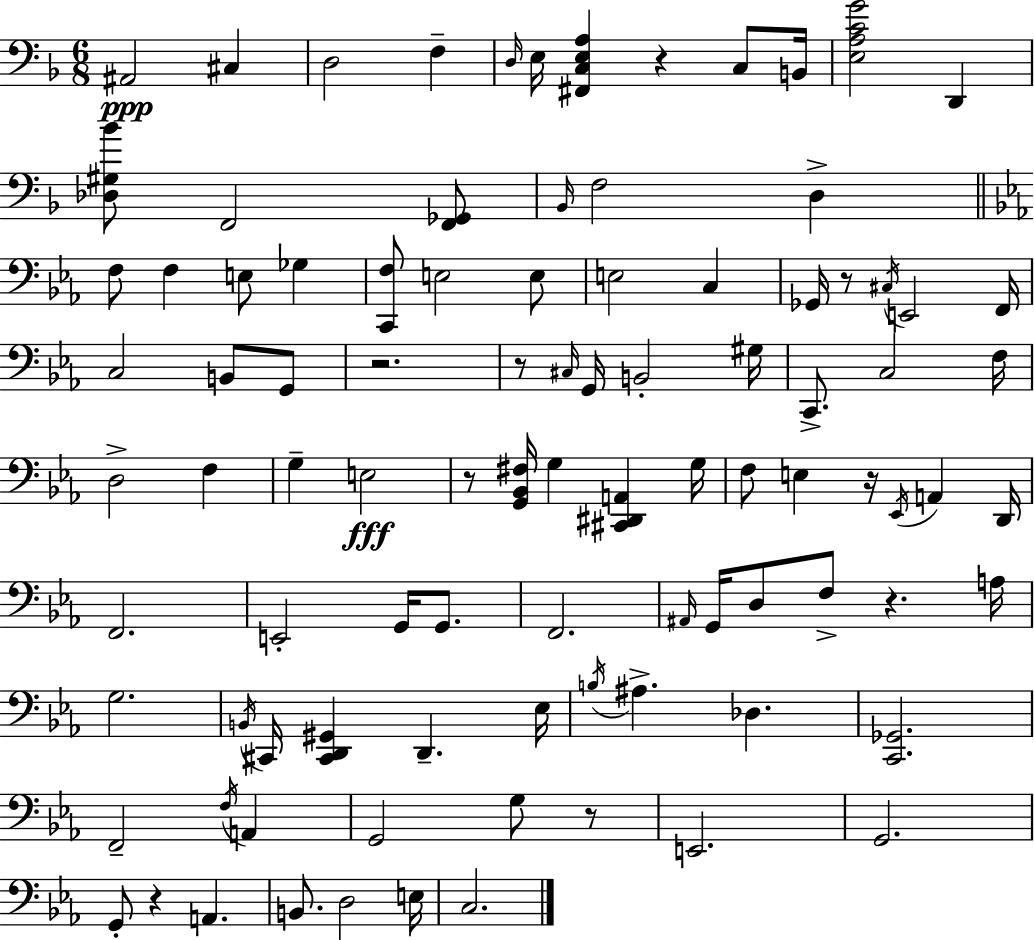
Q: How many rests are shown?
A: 9